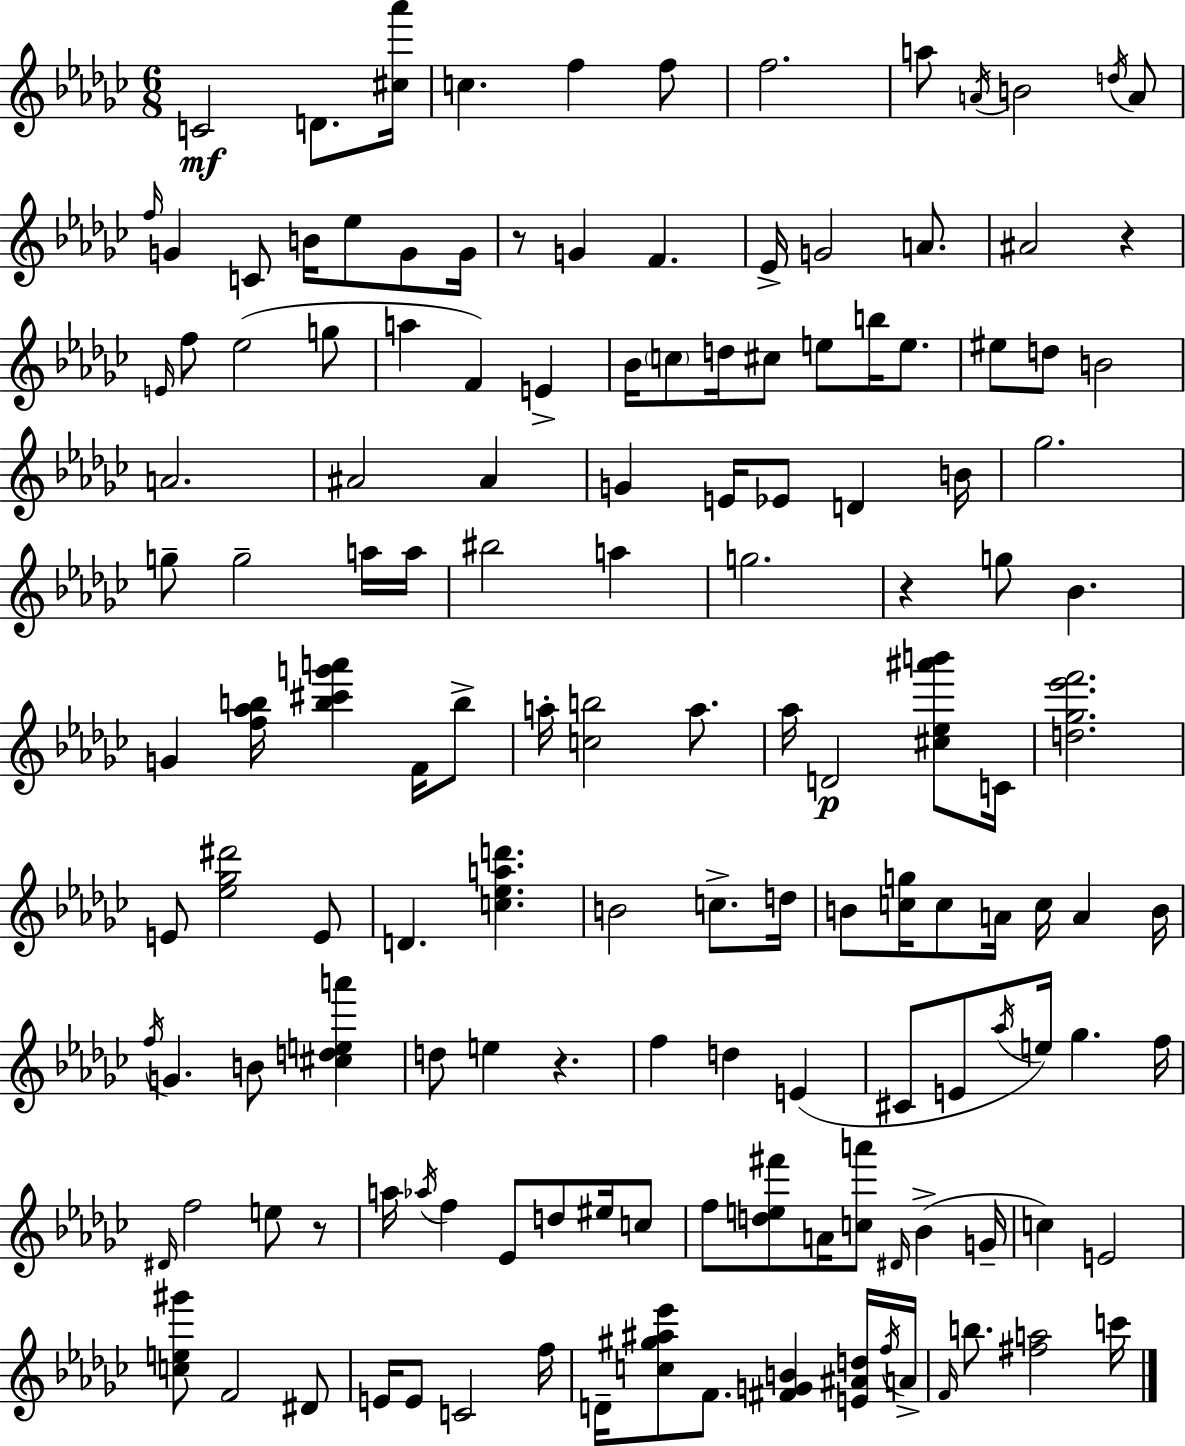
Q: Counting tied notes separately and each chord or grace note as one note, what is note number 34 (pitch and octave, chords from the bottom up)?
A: C5